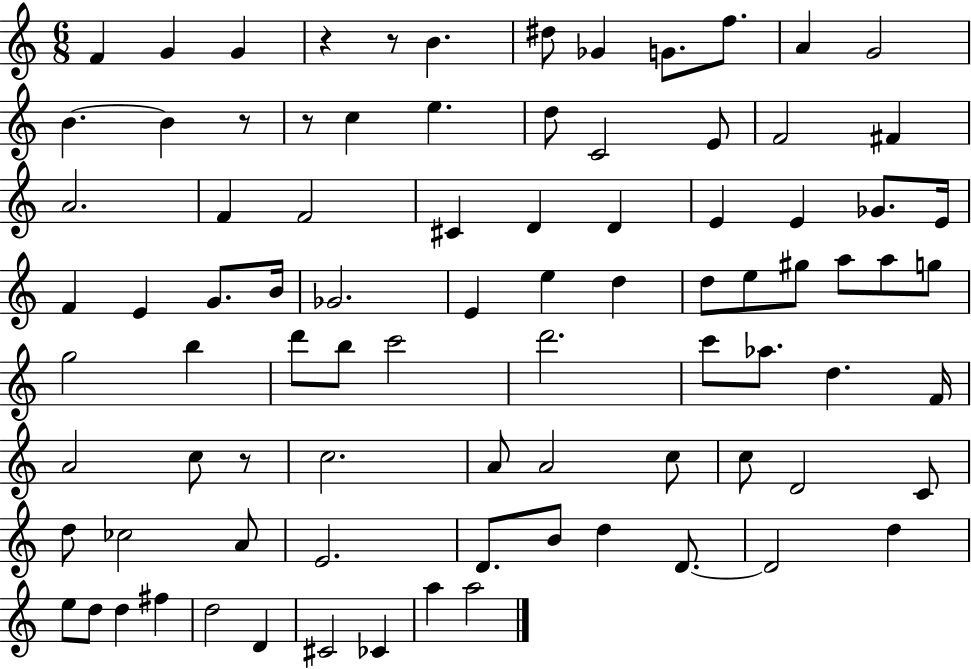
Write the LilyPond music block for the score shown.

{
  \clef treble
  \numericTimeSignature
  \time 6/8
  \key c \major
  f'4 g'4 g'4 | r4 r8 b'4. | dis''8 ges'4 g'8. f''8. | a'4 g'2 | \break b'4.~ b'4 r8 | r8 c''4 e''4. | d''8 c'2 e'8 | f'2 fis'4 | \break a'2. | f'4 f'2 | cis'4 d'4 d'4 | e'4 e'4 ges'8. e'16 | \break f'4 e'4 g'8. b'16 | ges'2. | e'4 e''4 d''4 | d''8 e''8 gis''8 a''8 a''8 g''8 | \break g''2 b''4 | d'''8 b''8 c'''2 | d'''2. | c'''8 aes''8. d''4. f'16 | \break a'2 c''8 r8 | c''2. | a'8 a'2 c''8 | c''8 d'2 c'8 | \break d''8 ces''2 a'8 | e'2. | d'8. b'8 d''4 d'8.~ | d'2 d''4 | \break e''8 d''8 d''4 fis''4 | d''2 d'4 | cis'2 ces'4 | a''4 a''2 | \break \bar "|."
}